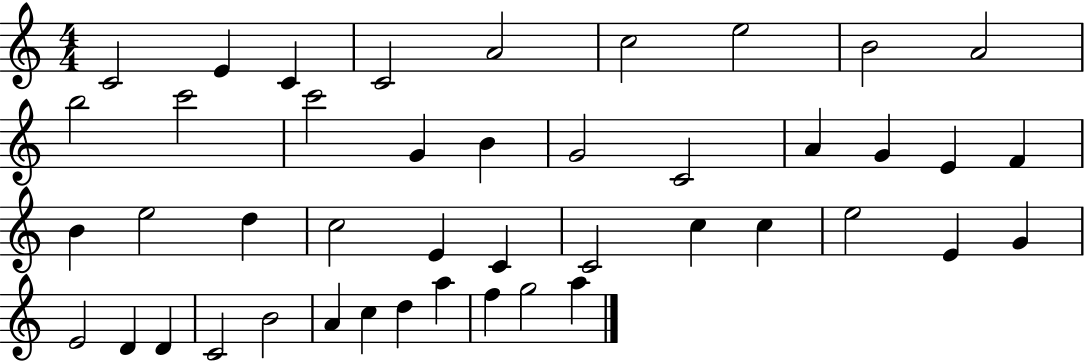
{
  \clef treble
  \numericTimeSignature
  \time 4/4
  \key c \major
  c'2 e'4 c'4 | c'2 a'2 | c''2 e''2 | b'2 a'2 | \break b''2 c'''2 | c'''2 g'4 b'4 | g'2 c'2 | a'4 g'4 e'4 f'4 | \break b'4 e''2 d''4 | c''2 e'4 c'4 | c'2 c''4 c''4 | e''2 e'4 g'4 | \break e'2 d'4 d'4 | c'2 b'2 | a'4 c''4 d''4 a''4 | f''4 g''2 a''4 | \break \bar "|."
}